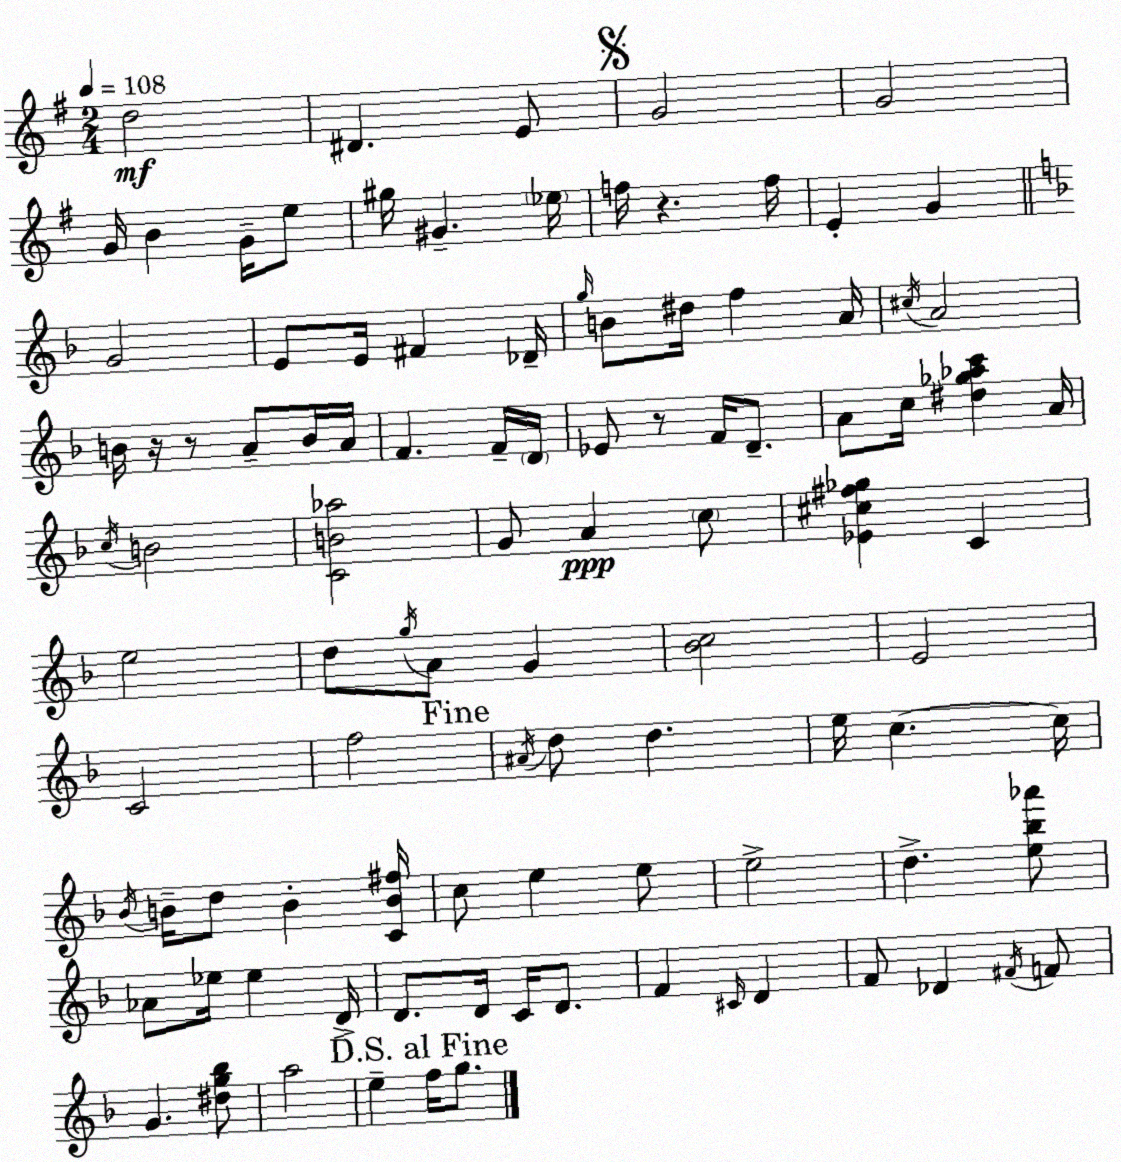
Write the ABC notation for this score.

X:1
T:
M:2/4
L:1/8
Q:1/4=108
K:Em
!mf!d4 | ^D3 E !segno!| G4 | G4 |
G/2 B2 !tenuto!G/2 e | ^g/2 !tenuto!^G3 _e/2 | =f/2 z3 =f/2 | .E2 G2 ||
K:Dm
G4 | E E/2 ^F2 !tenuto!_D/2 | {g/2} =B ^d/2 f2 A/2 | {/^c/2} A4 |
=B/2 z/2 z !tenuto!A =B/2 A/2 | F3 !tenuto!F/2 D/2 | _E z F/2 !tenuto!D3/2 | A c/2 [^d_g_ac']2 =A/2 |
{/c/2} =B4 | [C=B_a]4 | G !ppp!A2 c | [_E^c^f_g]2 =C2 |
e4 | d {/g/2} A G2 | [Bc]4 | E4 |
C4 | f4 "^Fine"| {/^A/2} d d3 | e/2 c3- c/2 |
{/B/2} !tenuto!=B/2 d .=B2 [C=B^f]/2 | c e2 e | !accent!e4 | !accent!d3 [eb_a'] |
_A _e/2 _e2 !accent!D/2 | D3/2 D/2 C/2 D3/2 | F2 {^C/2} D2 | F _D2 {/^F/2} =F |
G3 [^dgb] | a4 | !tenuto!e2 f/2 g3/2 "^D.S. al Fine"|]